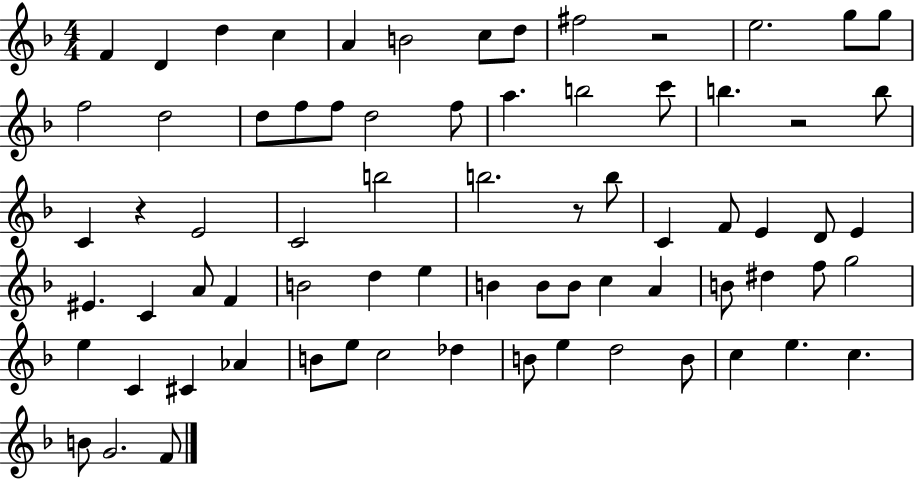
{
  \clef treble
  \numericTimeSignature
  \time 4/4
  \key f \major
  f'4 d'4 d''4 c''4 | a'4 b'2 c''8 d''8 | fis''2 r2 | e''2. g''8 g''8 | \break f''2 d''2 | d''8 f''8 f''8 d''2 f''8 | a''4. b''2 c'''8 | b''4. r2 b''8 | \break c'4 r4 e'2 | c'2 b''2 | b''2. r8 b''8 | c'4 f'8 e'4 d'8 e'4 | \break eis'4. c'4 a'8 f'4 | b'2 d''4 e''4 | b'4 b'8 b'8 c''4 a'4 | b'8 dis''4 f''8 g''2 | \break e''4 c'4 cis'4 aes'4 | b'8 e''8 c''2 des''4 | b'8 e''4 d''2 b'8 | c''4 e''4. c''4. | \break b'8 g'2. f'8 | \bar "|."
}